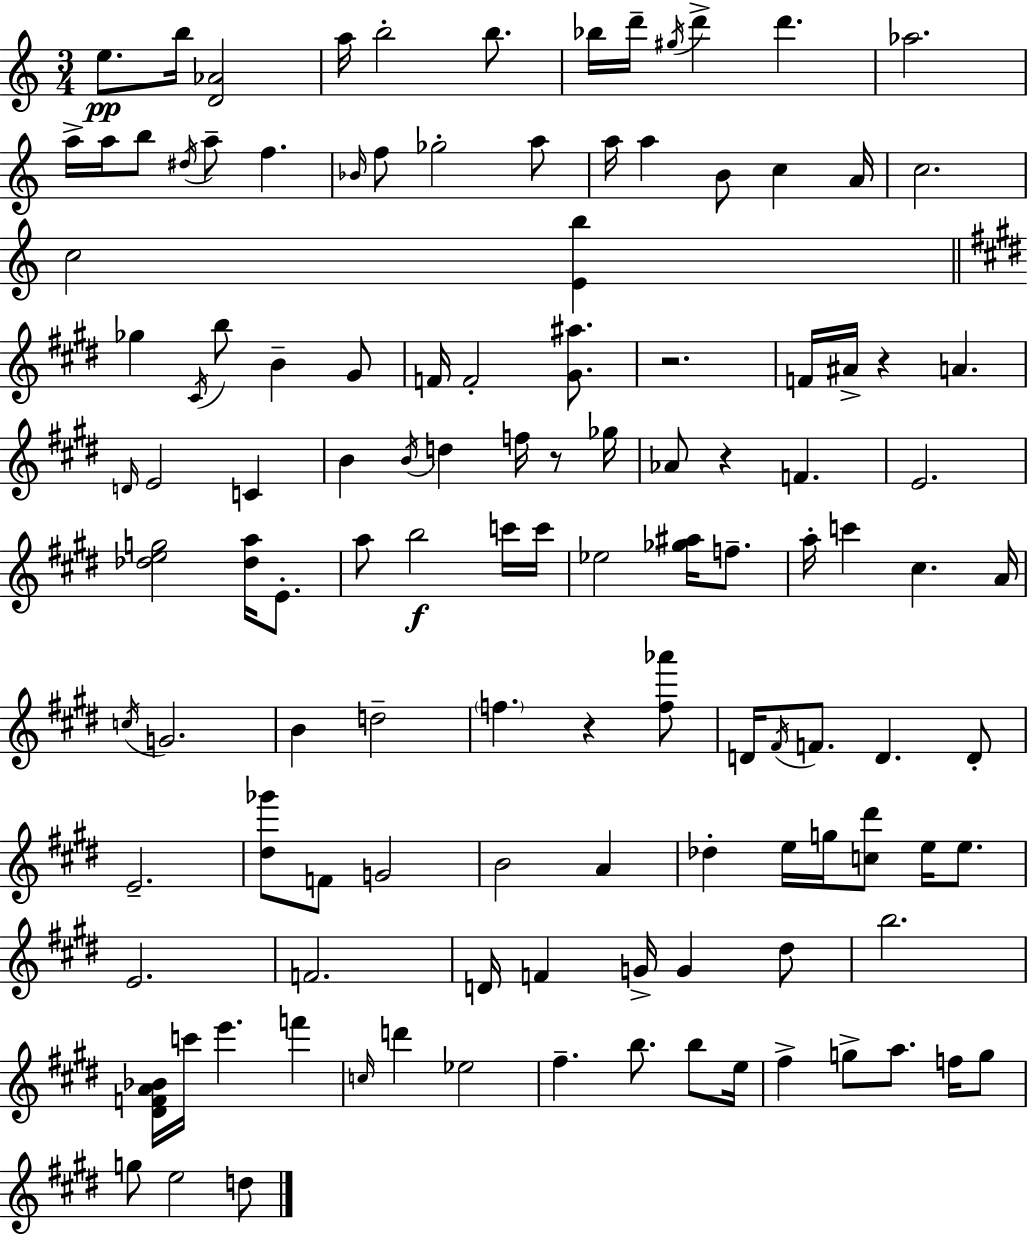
{
  \clef treble
  \numericTimeSignature
  \time 3/4
  \key c \major
  e''8.\pp b''16 <d' aes'>2 | a''16 b''2-. b''8. | bes''16 d'''16-- \acciaccatura { gis''16 } d'''4-> d'''4. | aes''2. | \break a''16-> a''16 b''8 \acciaccatura { dis''16 } a''8-- f''4. | \grace { bes'16 } f''8 ges''2-. a''8 | a''16 a''4 b'8 c''4 a'16 | c''2. | \break c''2 <e' b''>4 | \bar "||" \break \key e \major ges''4 \acciaccatura { cis'16 } b''8 b'4-- gis'8 | f'16 f'2-. <gis' ais''>8. | r2. | f'16 ais'16-> r4 a'4. | \break \grace { d'16 } e'2 c'4 | b'4 \acciaccatura { b'16 } d''4 f''16 r8 ges''16 | aes'8 r4 f'4. | e'2. | \break <des'' e'' g''>2 <des'' a''>16 e'8.-. | a''8 b''2\f c'''16 c'''16 | ees''2 <ges'' ais''>16 f''8.-- | a''16-. c'''4 cis''4. a'16 | \break \acciaccatura { c''16 } g'2. | b'4 d''2-- | \parenthesize f''4. r4 <f'' aes'''>8 | d'16 \acciaccatura { fis'16 } f'8. d'4. d'8-. | \break e'2.-- | <dis'' ges'''>8 f'8 g'2 | b'2 a'4 | des''4-. e''16 g''16 <c'' dis'''>8 e''16 e''8. | \break e'2. | f'2. | d'16 f'4 g'16-> g'4 dis''8 | b''2. | \break <dis' f' a' bes'>16 c'''16 e'''4. f'''4 | \grace { c''16 } d'''4 ees''2 | fis''4.-- b''8. b''8 e''16 | fis''4-> g''8-> a''8. f''16 g''8 | \break g''8 e''2 d''8 | \bar "|."
}